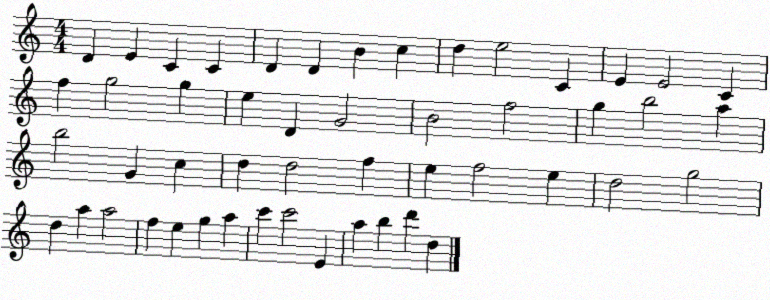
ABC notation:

X:1
T:
M:4/4
L:1/8
K:C
D2 E2 C2 C2 | D2 D2 B2 c2 | d2 e4 C2 | E2 E4 C2 |
f2 g4 g2 | e2 D2 G4 | B4 f4 | g2 b4 a2 |
b4 G2 c2 | d2 d4 f2 | e2 f4 e2 | d4 g4 |
d2 a2 a4 | f2 e2 g2 a2 | c'2 c'4 E2 | a2 b2 d'2 d2 |]